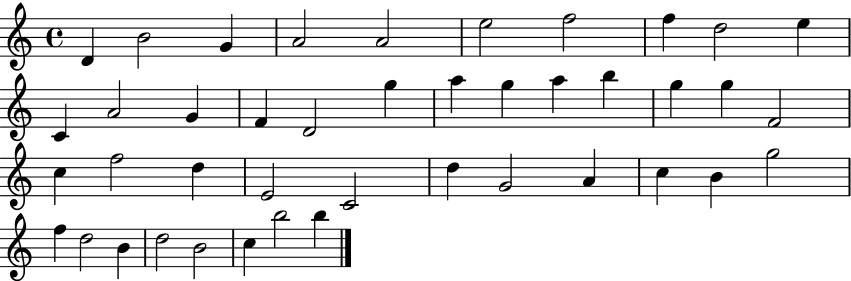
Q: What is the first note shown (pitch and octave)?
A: D4